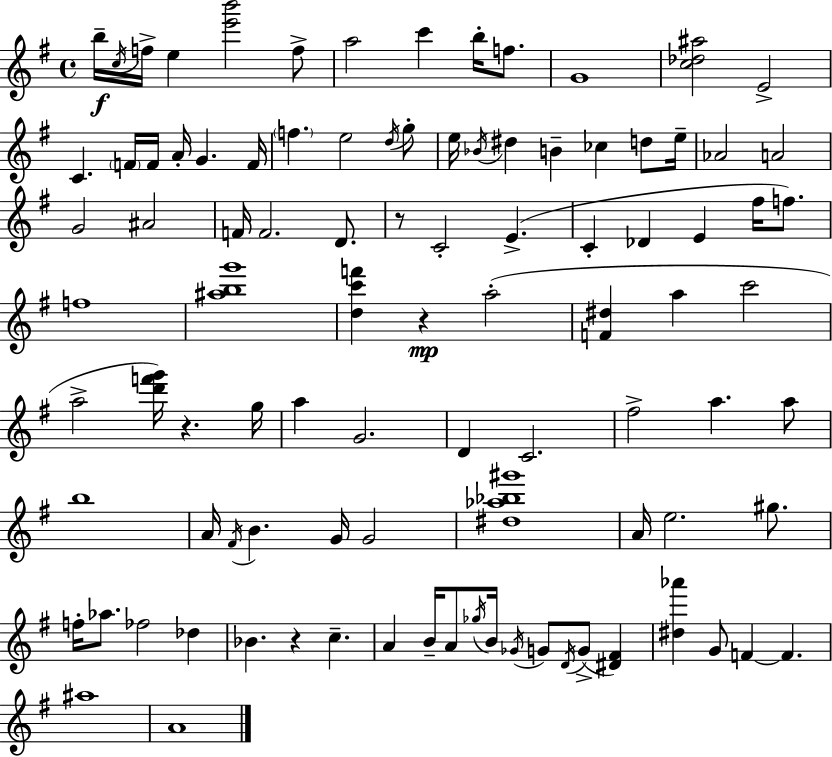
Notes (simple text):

B5/s {C5/s} F5/s E5/q [E6,B6]/h F5/e A5/h C6/q B5/s F5/e. G4/w [C5,Db5,A#5]/h E4/h C4/q. F4/s F4/s A4/s G4/q. F4/s F5/q. E5/h {D5/s} G5/e E5/s {Bb4/s} D#5/q B4/q Cb5/q D5/e E5/s Ab4/h A4/h G4/h A#4/h F4/s F4/h. D4/e. R/e C4/h E4/q. C4/q Db4/q E4/q F#5/s F5/e. F5/w [A#5,B5,G6]/w [D5,C6,F6]/q R/q A5/h [F4,D#5]/q A5/q C6/h A5/h [D6,F6,G6]/s R/q. G5/s A5/q G4/h. D4/q C4/h. F#5/h A5/q. A5/e B5/w A4/s {F#4/s} B4/q. G4/s G4/h [D#5,Ab5,Bb5,G#6]/w A4/s E5/h. G#5/e. F5/s Ab5/e. Fb5/h Db5/q Bb4/q. R/q C5/q. A4/q B4/s A4/e {Gb5/s} B4/s {Gb4/s} G4/e {D4/s} G4/e [D#4,F#4]/q [D#5,Ab6]/q G4/e F4/q F4/q. A#5/w A4/w